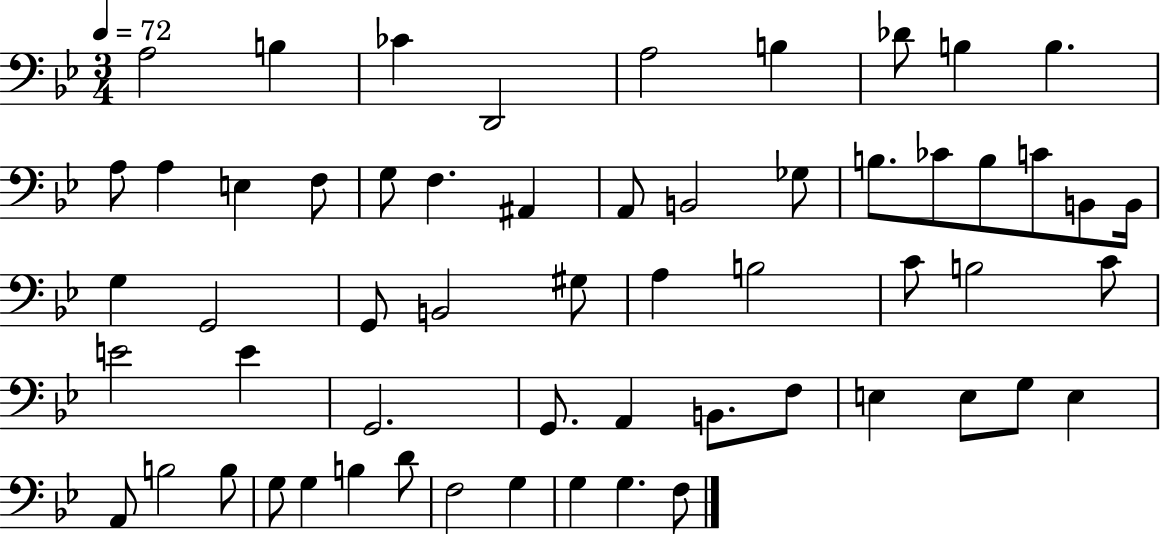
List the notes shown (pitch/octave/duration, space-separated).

A3/h B3/q Cb4/q D2/h A3/h B3/q Db4/e B3/q B3/q. A3/e A3/q E3/q F3/e G3/e F3/q. A#2/q A2/e B2/h Gb3/e B3/e. Cb4/e B3/e C4/e B2/e B2/s G3/q G2/h G2/e B2/h G#3/e A3/q B3/h C4/e B3/h C4/e E4/h E4/q G2/h. G2/e. A2/q B2/e. F3/e E3/q E3/e G3/e E3/q A2/e B3/h B3/e G3/e G3/q B3/q D4/e F3/h G3/q G3/q G3/q. F3/e